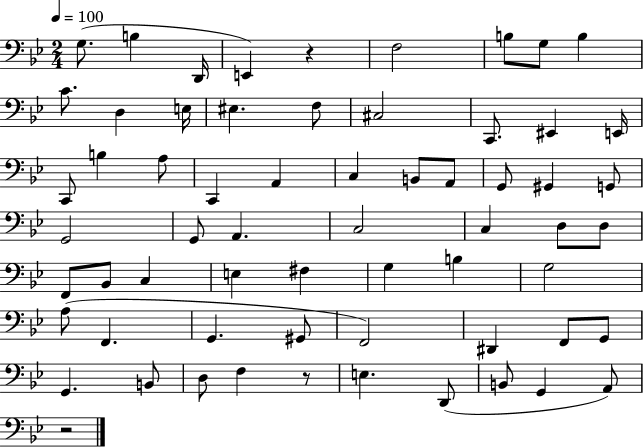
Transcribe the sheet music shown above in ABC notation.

X:1
T:
M:2/4
L:1/8
Q:1/4=100
K:Bb clef=bass
(G,3/2 =B,2 D,,/2 | =E,,2) z2 | F,4 | =B, G, =B,2 |
C3/2 D,2 =E,/2 | ^E,3 F, | ^C,4 | C,,3/2 ^E,,2 =E,,/2 |
C,, =B,2 A, | C,,2 A,,2 | C,2 =B,, A,, | G,, ^G,,2 =G,, |
G,,4 | G,, A,,3 | C,4 | C,2 D, D, |
F,, B,, C,2 | =E,2 ^F,2 | G,2 =B,2 | G,4 |
(A, F,,3 | G,,3 ^G,, | F,,4) | ^D,,2 F,, G,, |
G,,3 =B,, | D, F,2 z | =E,3 (D,, | =B,, G,,2 A,,) |
z4 |]